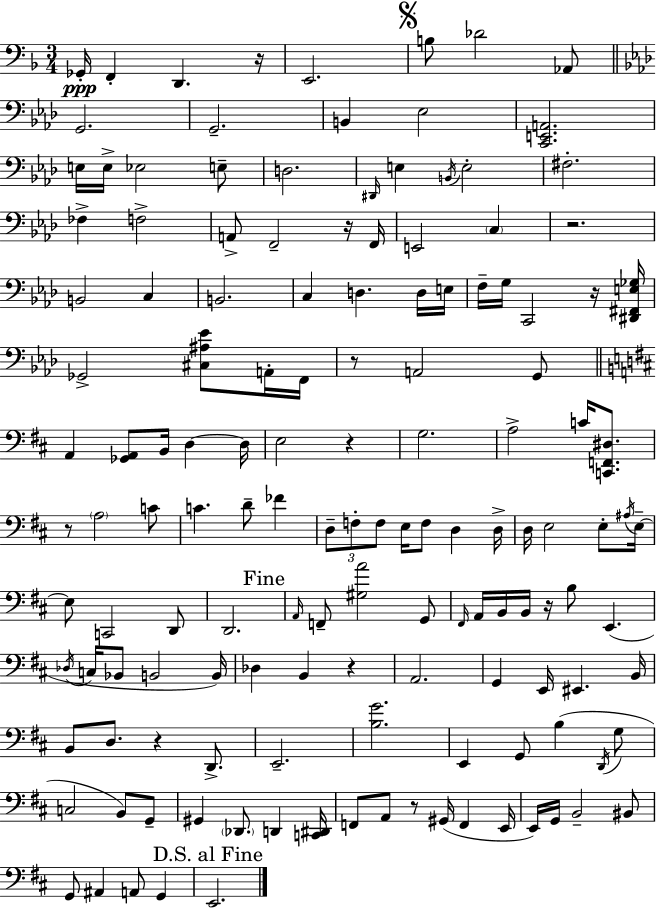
X:1
T:
M:3/4
L:1/8
K:F clef=bass
!ppp!._G,,/2 .F,,2 D,,3 z/2 | E,,6 !segno!| =B, _D4 _A,, ||
K:Ab clef=bass
G,,6 | !tenuto!G,,6 | =B,,2 E,4 | [C,,=E,,=A,,]6 |
=E,/2 !accent!=E,/2 _E,4 !tenuto!=E, | =D,6 | {^D,,/2} =E,2 {/=B,,/2} .=E,4 | .^F,6 |
!accent!_F,2 !accent!=F,4 | !accent!=A,, !tenuto!F,,4 z/2 F,,/2 | =E,,4 C,2 | z6 |
=B,,4 C,2 | =B,,6 | C,2 =D,3 =D,/2 =E,/2 | !tenuto!F,/2 G,/2 C,,4 z/2 [^D,,^F,,=E,_G,]/2 |
!accent!_G,,4 [^C,^A,E] .=A,,/2 F,,/2 | z =A,,4 G,, ||
K:Bm clef=bass
A,,2 [_G,,A,,] B,,/2 D,2- D,/2 | E,4 z2 | G,6 | !accent!A,4 =C/2 [=C,,=F,,^D,]3/2 |
z A,4 =C | =C3 !tenuto!D _F2 | (3!tenuto!D, .=F, =F, E,/2 =F, D,2 !accent!D,/2 | D,/2 E,4 .E, {/^A,/2} !tenuto!E,/2- |
E, =C,,4 D,, | D,,6 "^Fine"| {A,,/2} !tenuto!=F,, [^G,A]4 =G,, | {F,,/2} A,,/2 B,,/2 B,,/2 z/2 B, (E,,3 |
{/_D,/2} =C,/2 _B,, =B,,4 =B,,/2) | _D,2 B,,2 z2 | A,,6 | G,,2 E,,/2 ^E,,3 B,,/2 |
B,, D,3/2 z2 !accent!D,,3/2 | !tenuto!E,,6 | [B,G]6 | E,,2 G,, (B,2 {/D,,/2} G, |
=C,4 B,,) !tenuto!G,, | ^G,,2 _D,,3/2 =D,,2 [=C,,^D,,]/2 | =F,, A,, z (^G,,/2 =F,,2 E,,/2 | E,,/2) G,,/2 !tenuto!B,,4 ^B,, |
G,, ^A,,2 =A,, G,,2 | E,,6 "^D.S. al Fine"|]